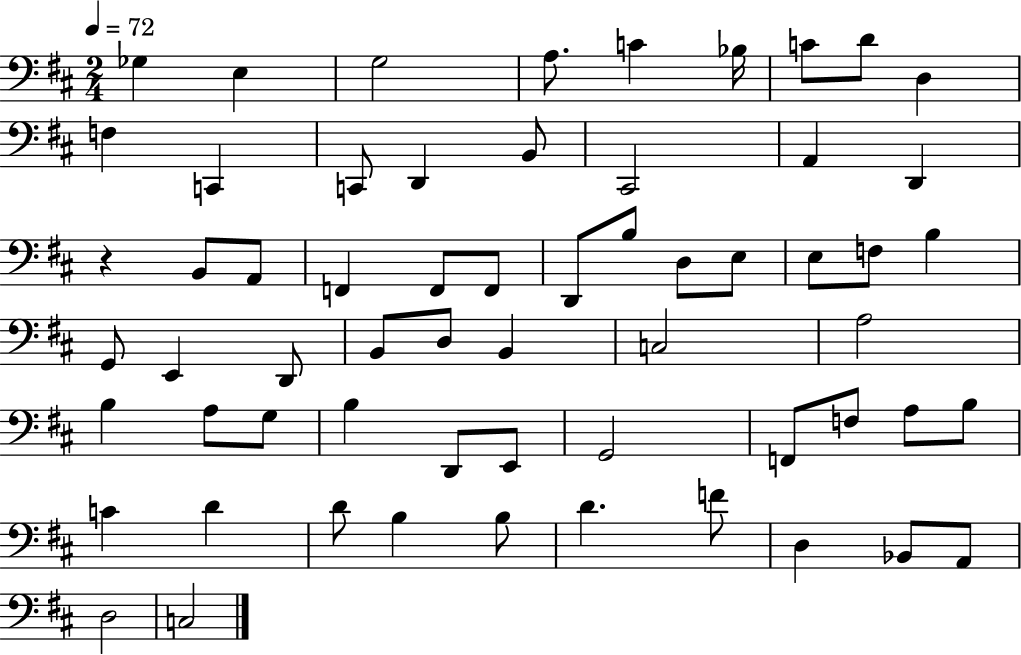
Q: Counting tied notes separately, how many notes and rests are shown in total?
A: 61